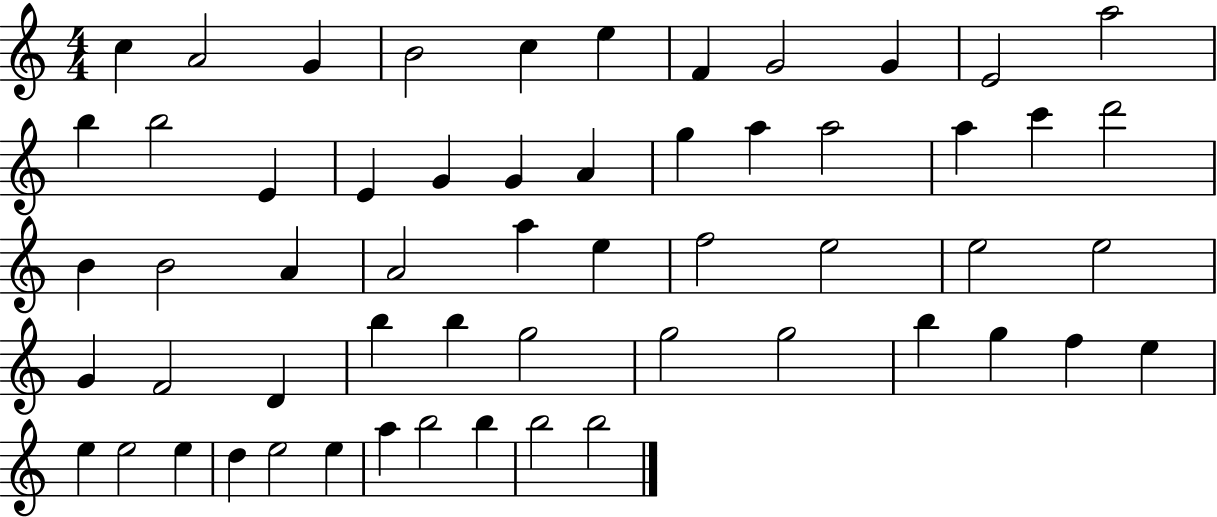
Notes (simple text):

C5/q A4/h G4/q B4/h C5/q E5/q F4/q G4/h G4/q E4/h A5/h B5/q B5/h E4/q E4/q G4/q G4/q A4/q G5/q A5/q A5/h A5/q C6/q D6/h B4/q B4/h A4/q A4/h A5/q E5/q F5/h E5/h E5/h E5/h G4/q F4/h D4/q B5/q B5/q G5/h G5/h G5/h B5/q G5/q F5/q E5/q E5/q E5/h E5/q D5/q E5/h E5/q A5/q B5/h B5/q B5/h B5/h